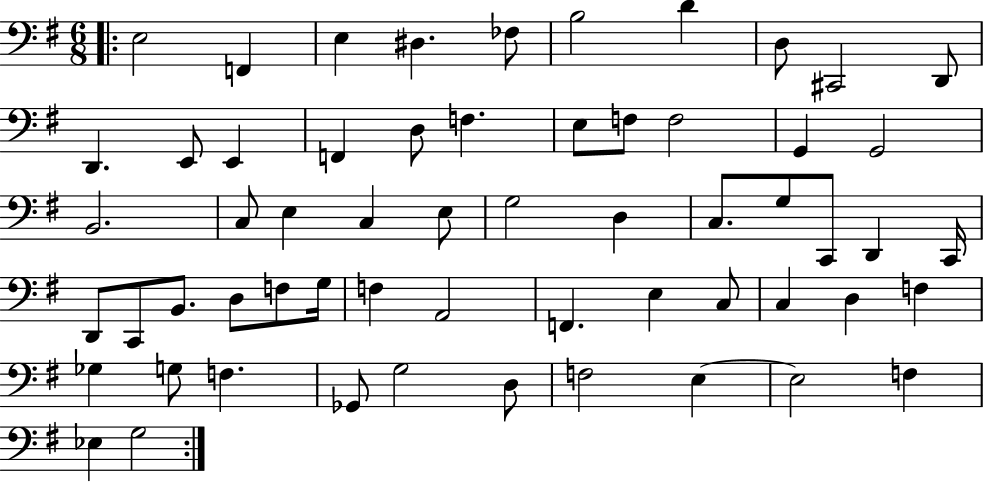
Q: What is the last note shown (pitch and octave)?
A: G3